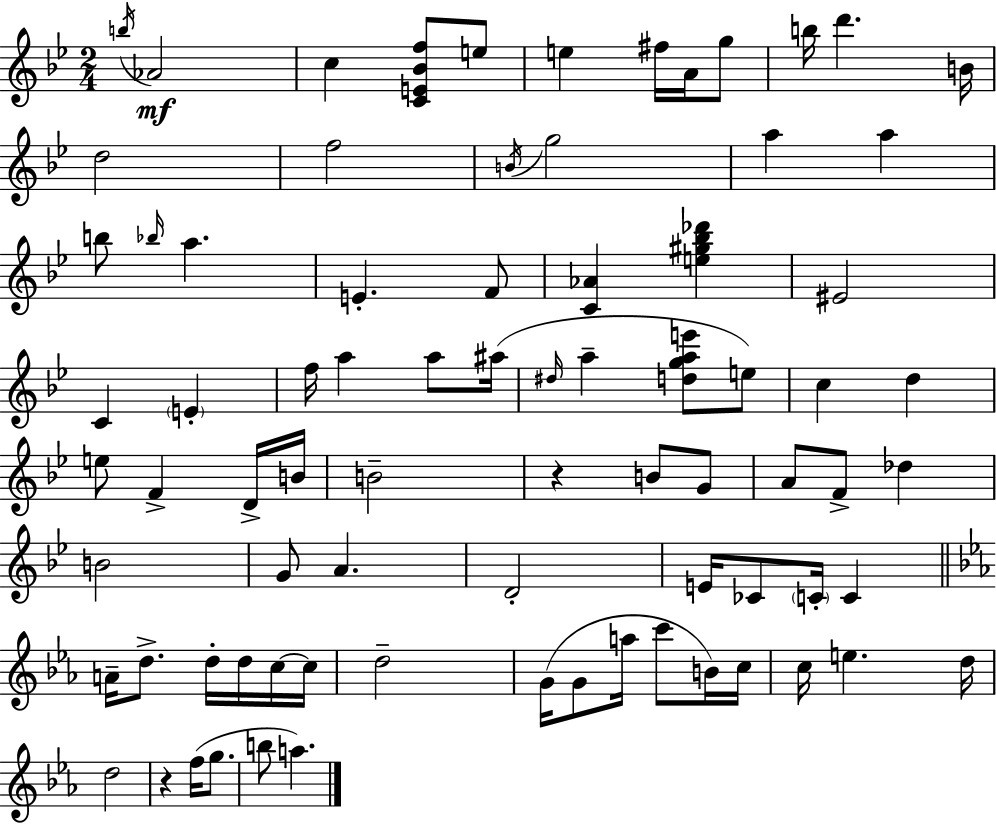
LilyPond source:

{
  \clef treble
  \numericTimeSignature
  \time 2/4
  \key g \minor
  \acciaccatura { b''16 }\mf aes'2 | c''4 <c' e' bes' f''>8 e''8 | e''4 fis''16 a'16 g''8 | b''16 d'''4. b'16 | \break d''2 | f''2 | \acciaccatura { b'16 } g''2 | a''4 a''4 | \break b''8 \grace { bes''16 } a''4. | e'4.-. f'8 | <c' aes'>4 <e'' gis'' bes'' des'''>4 | eis'2 | \break c'4 \parenthesize e'4-. | f''16 a''4 a''8 ais''16( | \grace { dis''16 } a''4-- <d'' g'' a'' e'''>8 e''8) | c''4 d''4 | \break e''8 f'4-> d'16-> b'16 | b'2-- | r4 b'8 g'8 | a'8 f'8-> des''4 | \break b'2 | g'8 a'4. | d'2-. | e'16 ces'8 \parenthesize c'16-. c'4 | \break \bar "||" \break \key ees \major a'16-- d''8.-> d''16-. d''16 c''16~ c''16 | d''2-- | g'16( g'8 a''16 c'''8 b'16) c''16 | c''16 e''4. d''16 | \break d''2 | r4 f''16( g''8. | b''8 a''4.) | \bar "|."
}